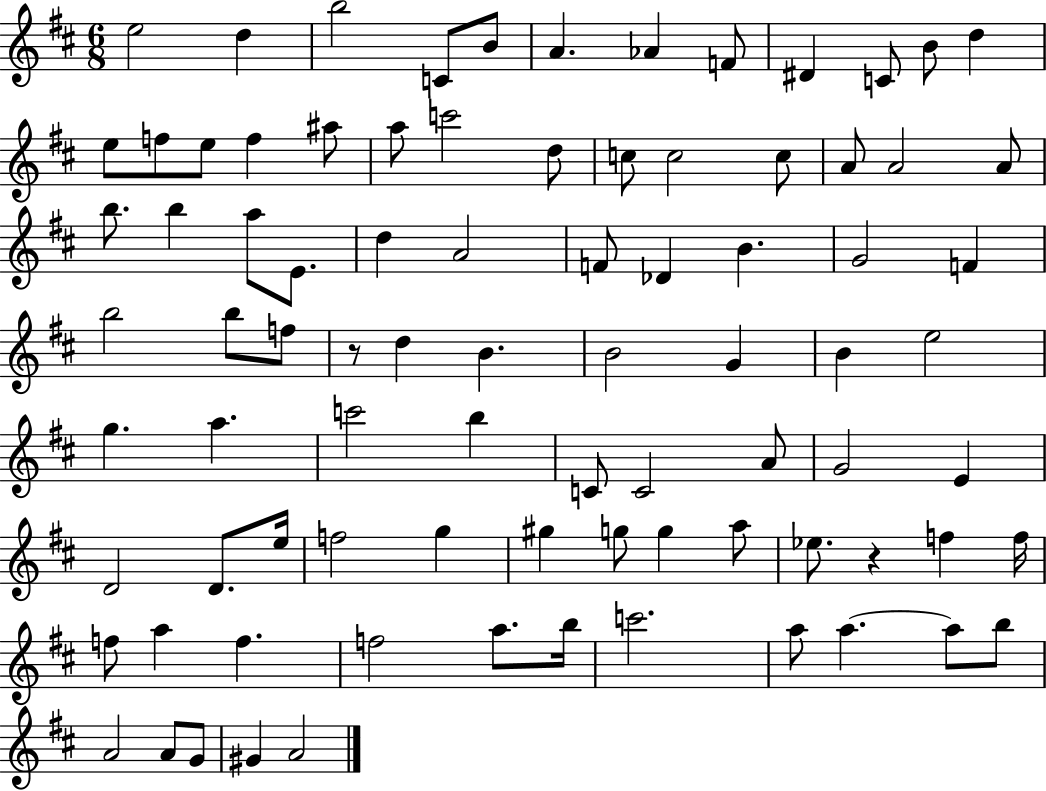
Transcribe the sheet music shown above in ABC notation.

X:1
T:
M:6/8
L:1/8
K:D
e4 d2 | b4 =C B | A3 _A2 =F | ^D2 =C B =d2 |
e =f e =f2 ^a | a =c'4 d | =c =c4 =c | A A4 A |
b3/2 b2 a E3/2 | d2 A4 | =F _D2 B3 | G4 =F2 |
b4 b =f | z d2 B3 | B4 G2 | B2 e4 |
g3 a3 | =c'4 b2 | =C =C4 A | G4 E2 |
D4 D3/2 e/2 | =f4 g2 | ^g2 =g =g2 a | _e3/2 z2 =f2 =f/2 |
=f a2 =f3 | =f4 a3/2 b/2 | =c'6 | a a3- a b |
A4 A G | ^G2 A4 |]